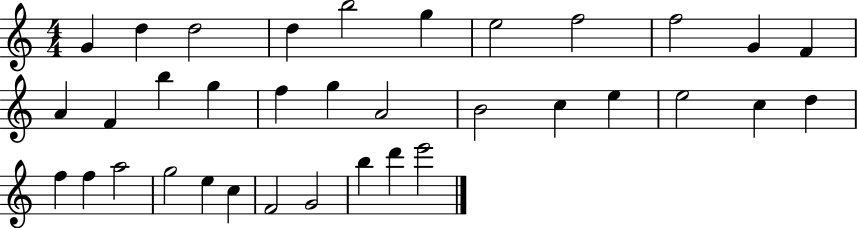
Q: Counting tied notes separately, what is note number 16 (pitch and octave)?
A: F5